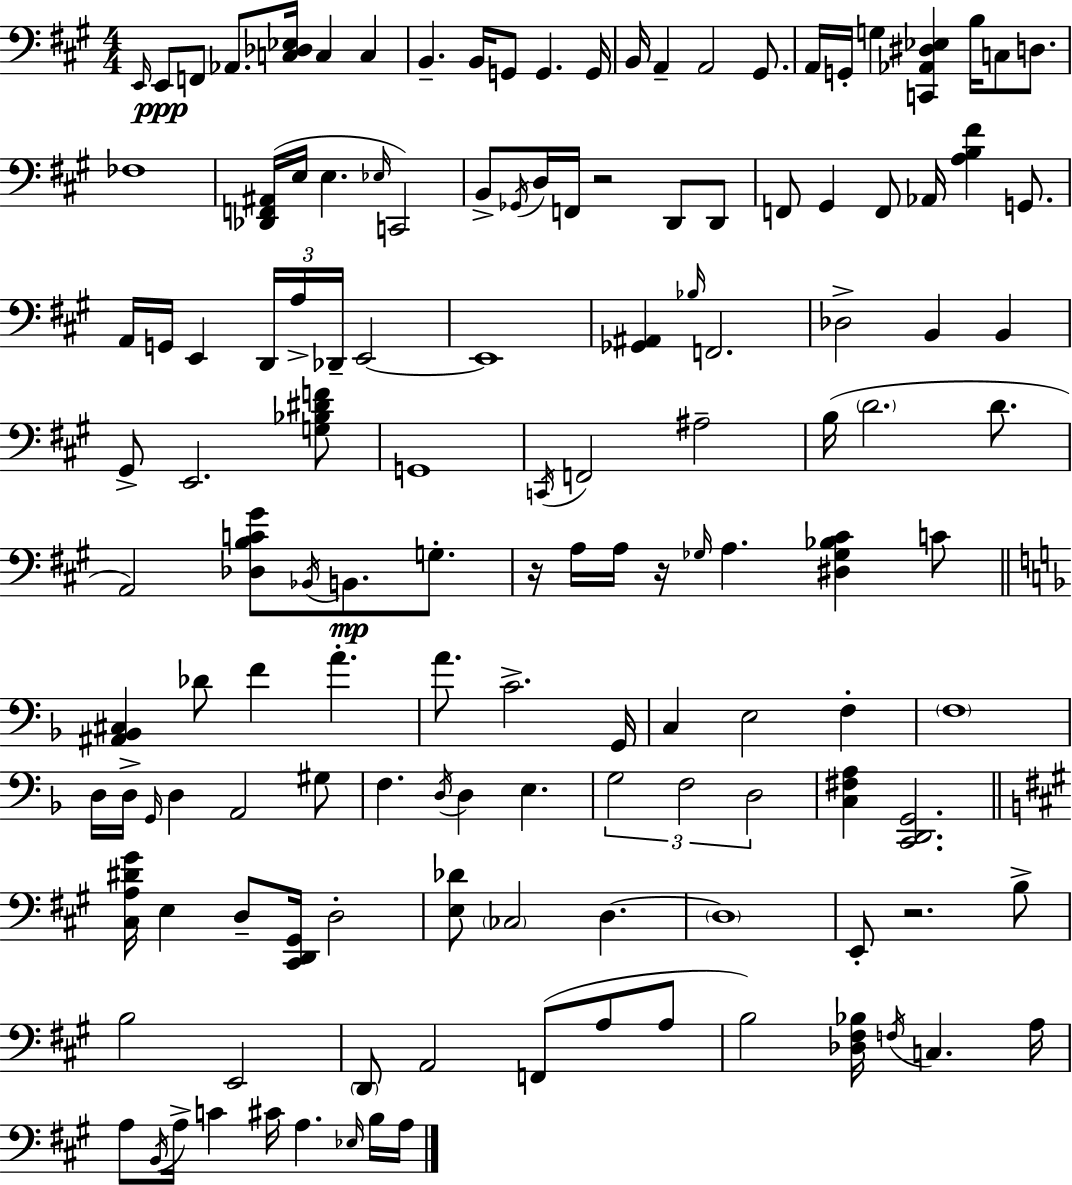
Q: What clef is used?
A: bass